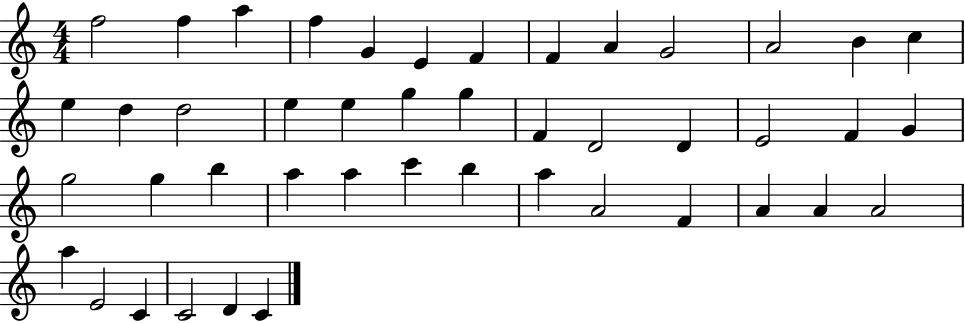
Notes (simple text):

F5/h F5/q A5/q F5/q G4/q E4/q F4/q F4/q A4/q G4/h A4/h B4/q C5/q E5/q D5/q D5/h E5/q E5/q G5/q G5/q F4/q D4/h D4/q E4/h F4/q G4/q G5/h G5/q B5/q A5/q A5/q C6/q B5/q A5/q A4/h F4/q A4/q A4/q A4/h A5/q E4/h C4/q C4/h D4/q C4/q